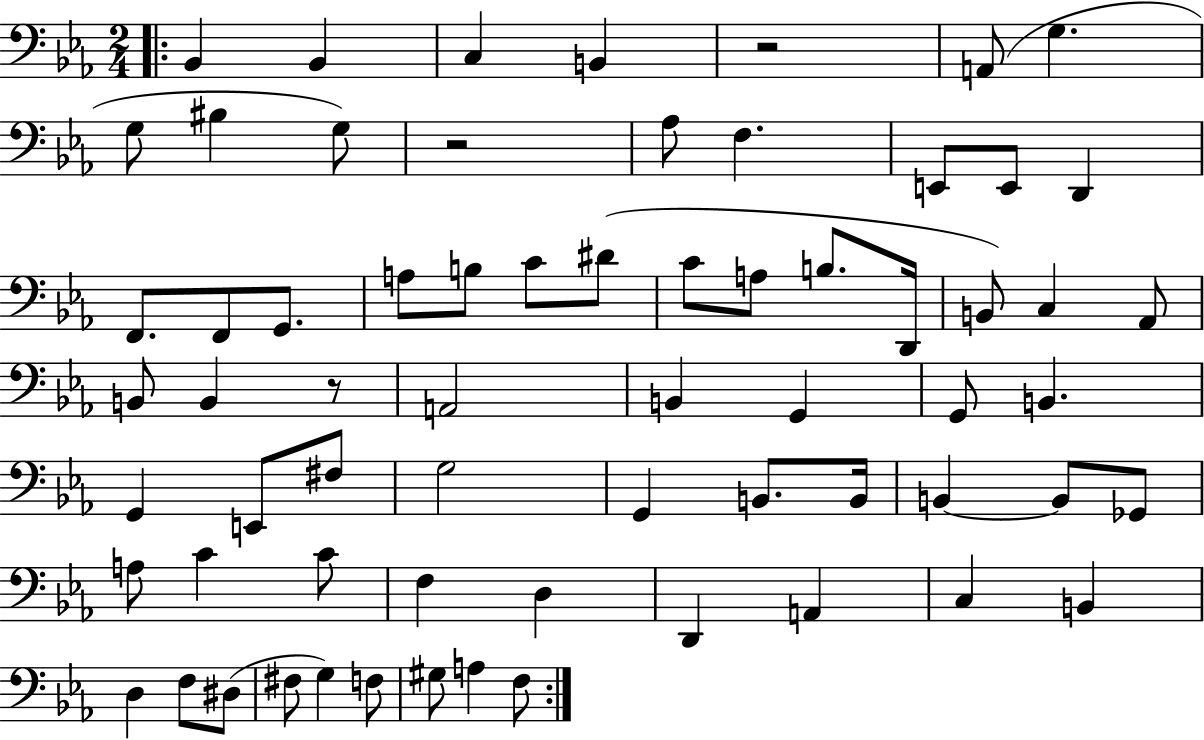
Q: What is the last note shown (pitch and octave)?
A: F3